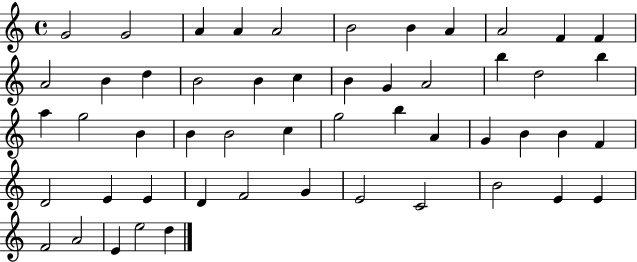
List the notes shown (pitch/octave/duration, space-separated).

G4/h G4/h A4/q A4/q A4/h B4/h B4/q A4/q A4/h F4/q F4/q A4/h B4/q D5/q B4/h B4/q C5/q B4/q G4/q A4/h B5/q D5/h B5/q A5/q G5/h B4/q B4/q B4/h C5/q G5/h B5/q A4/q G4/q B4/q B4/q F4/q D4/h E4/q E4/q D4/q F4/h G4/q E4/h C4/h B4/h E4/q E4/q F4/h A4/h E4/q E5/h D5/q